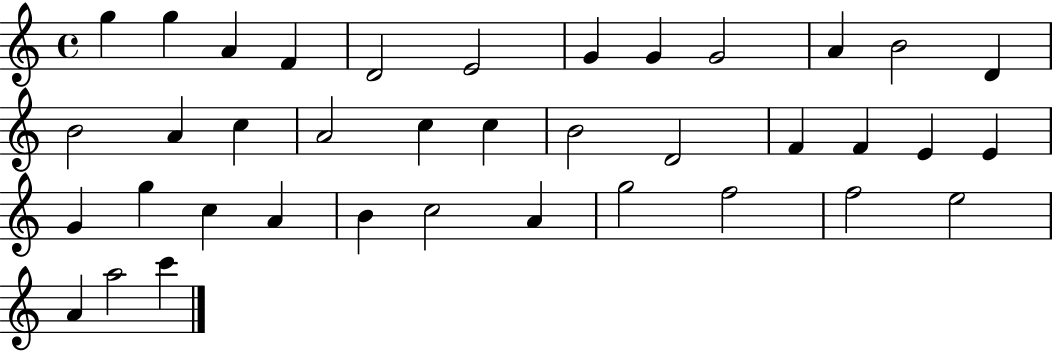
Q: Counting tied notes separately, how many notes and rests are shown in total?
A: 38